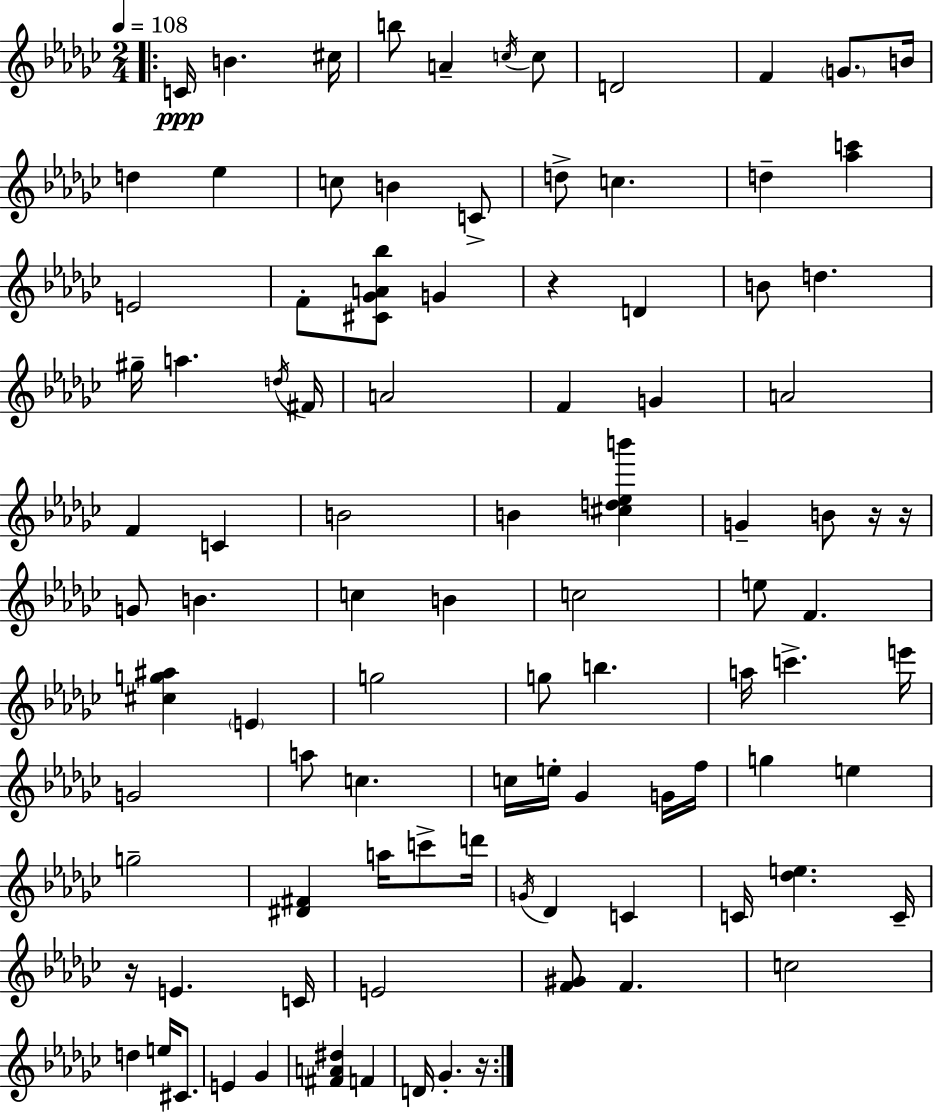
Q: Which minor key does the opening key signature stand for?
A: Eb minor